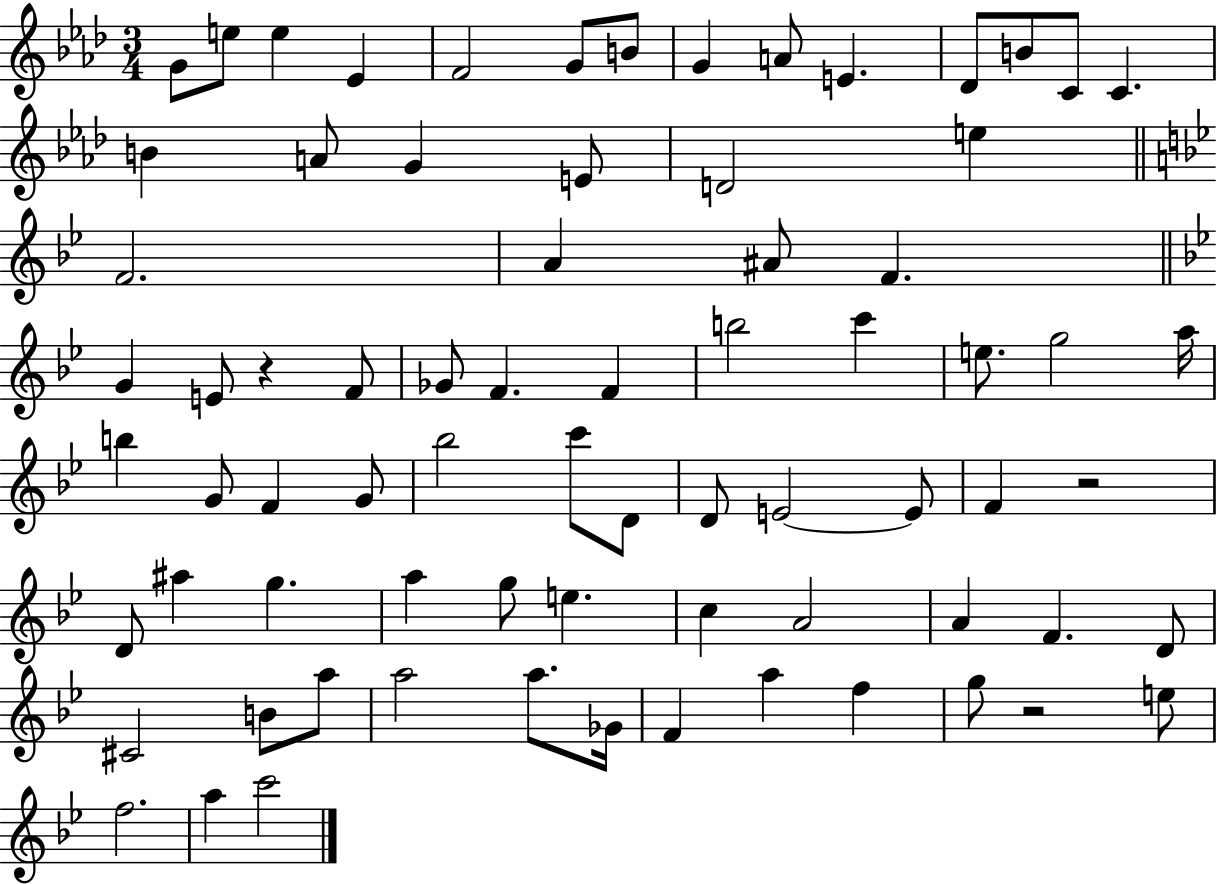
X:1
T:
M:3/4
L:1/8
K:Ab
G =e =e2 _E2 | F4 G =B | G2 =A =E3 | D =B C C3 |
=B2 =A G2 =E | =D4 =e2 ||
K:Bb
F6 | A2 ^A F3 ||
K:Gm
G2 =E z2 F | _G F3 F2 | =b4 c'2 | =e3/2 g4 a/2 |
=b2 G F2 G | b4 c' D | D =E4- =E | F2 z4 |
D ^a2 g3 | a2 g =e3 | c2 A4 | A2 F3 D |
^C4 =B a | a4 a3/2 _G/2 | F2 a2 f2 | g z4 =e |
f6 | a2 c'4 |]